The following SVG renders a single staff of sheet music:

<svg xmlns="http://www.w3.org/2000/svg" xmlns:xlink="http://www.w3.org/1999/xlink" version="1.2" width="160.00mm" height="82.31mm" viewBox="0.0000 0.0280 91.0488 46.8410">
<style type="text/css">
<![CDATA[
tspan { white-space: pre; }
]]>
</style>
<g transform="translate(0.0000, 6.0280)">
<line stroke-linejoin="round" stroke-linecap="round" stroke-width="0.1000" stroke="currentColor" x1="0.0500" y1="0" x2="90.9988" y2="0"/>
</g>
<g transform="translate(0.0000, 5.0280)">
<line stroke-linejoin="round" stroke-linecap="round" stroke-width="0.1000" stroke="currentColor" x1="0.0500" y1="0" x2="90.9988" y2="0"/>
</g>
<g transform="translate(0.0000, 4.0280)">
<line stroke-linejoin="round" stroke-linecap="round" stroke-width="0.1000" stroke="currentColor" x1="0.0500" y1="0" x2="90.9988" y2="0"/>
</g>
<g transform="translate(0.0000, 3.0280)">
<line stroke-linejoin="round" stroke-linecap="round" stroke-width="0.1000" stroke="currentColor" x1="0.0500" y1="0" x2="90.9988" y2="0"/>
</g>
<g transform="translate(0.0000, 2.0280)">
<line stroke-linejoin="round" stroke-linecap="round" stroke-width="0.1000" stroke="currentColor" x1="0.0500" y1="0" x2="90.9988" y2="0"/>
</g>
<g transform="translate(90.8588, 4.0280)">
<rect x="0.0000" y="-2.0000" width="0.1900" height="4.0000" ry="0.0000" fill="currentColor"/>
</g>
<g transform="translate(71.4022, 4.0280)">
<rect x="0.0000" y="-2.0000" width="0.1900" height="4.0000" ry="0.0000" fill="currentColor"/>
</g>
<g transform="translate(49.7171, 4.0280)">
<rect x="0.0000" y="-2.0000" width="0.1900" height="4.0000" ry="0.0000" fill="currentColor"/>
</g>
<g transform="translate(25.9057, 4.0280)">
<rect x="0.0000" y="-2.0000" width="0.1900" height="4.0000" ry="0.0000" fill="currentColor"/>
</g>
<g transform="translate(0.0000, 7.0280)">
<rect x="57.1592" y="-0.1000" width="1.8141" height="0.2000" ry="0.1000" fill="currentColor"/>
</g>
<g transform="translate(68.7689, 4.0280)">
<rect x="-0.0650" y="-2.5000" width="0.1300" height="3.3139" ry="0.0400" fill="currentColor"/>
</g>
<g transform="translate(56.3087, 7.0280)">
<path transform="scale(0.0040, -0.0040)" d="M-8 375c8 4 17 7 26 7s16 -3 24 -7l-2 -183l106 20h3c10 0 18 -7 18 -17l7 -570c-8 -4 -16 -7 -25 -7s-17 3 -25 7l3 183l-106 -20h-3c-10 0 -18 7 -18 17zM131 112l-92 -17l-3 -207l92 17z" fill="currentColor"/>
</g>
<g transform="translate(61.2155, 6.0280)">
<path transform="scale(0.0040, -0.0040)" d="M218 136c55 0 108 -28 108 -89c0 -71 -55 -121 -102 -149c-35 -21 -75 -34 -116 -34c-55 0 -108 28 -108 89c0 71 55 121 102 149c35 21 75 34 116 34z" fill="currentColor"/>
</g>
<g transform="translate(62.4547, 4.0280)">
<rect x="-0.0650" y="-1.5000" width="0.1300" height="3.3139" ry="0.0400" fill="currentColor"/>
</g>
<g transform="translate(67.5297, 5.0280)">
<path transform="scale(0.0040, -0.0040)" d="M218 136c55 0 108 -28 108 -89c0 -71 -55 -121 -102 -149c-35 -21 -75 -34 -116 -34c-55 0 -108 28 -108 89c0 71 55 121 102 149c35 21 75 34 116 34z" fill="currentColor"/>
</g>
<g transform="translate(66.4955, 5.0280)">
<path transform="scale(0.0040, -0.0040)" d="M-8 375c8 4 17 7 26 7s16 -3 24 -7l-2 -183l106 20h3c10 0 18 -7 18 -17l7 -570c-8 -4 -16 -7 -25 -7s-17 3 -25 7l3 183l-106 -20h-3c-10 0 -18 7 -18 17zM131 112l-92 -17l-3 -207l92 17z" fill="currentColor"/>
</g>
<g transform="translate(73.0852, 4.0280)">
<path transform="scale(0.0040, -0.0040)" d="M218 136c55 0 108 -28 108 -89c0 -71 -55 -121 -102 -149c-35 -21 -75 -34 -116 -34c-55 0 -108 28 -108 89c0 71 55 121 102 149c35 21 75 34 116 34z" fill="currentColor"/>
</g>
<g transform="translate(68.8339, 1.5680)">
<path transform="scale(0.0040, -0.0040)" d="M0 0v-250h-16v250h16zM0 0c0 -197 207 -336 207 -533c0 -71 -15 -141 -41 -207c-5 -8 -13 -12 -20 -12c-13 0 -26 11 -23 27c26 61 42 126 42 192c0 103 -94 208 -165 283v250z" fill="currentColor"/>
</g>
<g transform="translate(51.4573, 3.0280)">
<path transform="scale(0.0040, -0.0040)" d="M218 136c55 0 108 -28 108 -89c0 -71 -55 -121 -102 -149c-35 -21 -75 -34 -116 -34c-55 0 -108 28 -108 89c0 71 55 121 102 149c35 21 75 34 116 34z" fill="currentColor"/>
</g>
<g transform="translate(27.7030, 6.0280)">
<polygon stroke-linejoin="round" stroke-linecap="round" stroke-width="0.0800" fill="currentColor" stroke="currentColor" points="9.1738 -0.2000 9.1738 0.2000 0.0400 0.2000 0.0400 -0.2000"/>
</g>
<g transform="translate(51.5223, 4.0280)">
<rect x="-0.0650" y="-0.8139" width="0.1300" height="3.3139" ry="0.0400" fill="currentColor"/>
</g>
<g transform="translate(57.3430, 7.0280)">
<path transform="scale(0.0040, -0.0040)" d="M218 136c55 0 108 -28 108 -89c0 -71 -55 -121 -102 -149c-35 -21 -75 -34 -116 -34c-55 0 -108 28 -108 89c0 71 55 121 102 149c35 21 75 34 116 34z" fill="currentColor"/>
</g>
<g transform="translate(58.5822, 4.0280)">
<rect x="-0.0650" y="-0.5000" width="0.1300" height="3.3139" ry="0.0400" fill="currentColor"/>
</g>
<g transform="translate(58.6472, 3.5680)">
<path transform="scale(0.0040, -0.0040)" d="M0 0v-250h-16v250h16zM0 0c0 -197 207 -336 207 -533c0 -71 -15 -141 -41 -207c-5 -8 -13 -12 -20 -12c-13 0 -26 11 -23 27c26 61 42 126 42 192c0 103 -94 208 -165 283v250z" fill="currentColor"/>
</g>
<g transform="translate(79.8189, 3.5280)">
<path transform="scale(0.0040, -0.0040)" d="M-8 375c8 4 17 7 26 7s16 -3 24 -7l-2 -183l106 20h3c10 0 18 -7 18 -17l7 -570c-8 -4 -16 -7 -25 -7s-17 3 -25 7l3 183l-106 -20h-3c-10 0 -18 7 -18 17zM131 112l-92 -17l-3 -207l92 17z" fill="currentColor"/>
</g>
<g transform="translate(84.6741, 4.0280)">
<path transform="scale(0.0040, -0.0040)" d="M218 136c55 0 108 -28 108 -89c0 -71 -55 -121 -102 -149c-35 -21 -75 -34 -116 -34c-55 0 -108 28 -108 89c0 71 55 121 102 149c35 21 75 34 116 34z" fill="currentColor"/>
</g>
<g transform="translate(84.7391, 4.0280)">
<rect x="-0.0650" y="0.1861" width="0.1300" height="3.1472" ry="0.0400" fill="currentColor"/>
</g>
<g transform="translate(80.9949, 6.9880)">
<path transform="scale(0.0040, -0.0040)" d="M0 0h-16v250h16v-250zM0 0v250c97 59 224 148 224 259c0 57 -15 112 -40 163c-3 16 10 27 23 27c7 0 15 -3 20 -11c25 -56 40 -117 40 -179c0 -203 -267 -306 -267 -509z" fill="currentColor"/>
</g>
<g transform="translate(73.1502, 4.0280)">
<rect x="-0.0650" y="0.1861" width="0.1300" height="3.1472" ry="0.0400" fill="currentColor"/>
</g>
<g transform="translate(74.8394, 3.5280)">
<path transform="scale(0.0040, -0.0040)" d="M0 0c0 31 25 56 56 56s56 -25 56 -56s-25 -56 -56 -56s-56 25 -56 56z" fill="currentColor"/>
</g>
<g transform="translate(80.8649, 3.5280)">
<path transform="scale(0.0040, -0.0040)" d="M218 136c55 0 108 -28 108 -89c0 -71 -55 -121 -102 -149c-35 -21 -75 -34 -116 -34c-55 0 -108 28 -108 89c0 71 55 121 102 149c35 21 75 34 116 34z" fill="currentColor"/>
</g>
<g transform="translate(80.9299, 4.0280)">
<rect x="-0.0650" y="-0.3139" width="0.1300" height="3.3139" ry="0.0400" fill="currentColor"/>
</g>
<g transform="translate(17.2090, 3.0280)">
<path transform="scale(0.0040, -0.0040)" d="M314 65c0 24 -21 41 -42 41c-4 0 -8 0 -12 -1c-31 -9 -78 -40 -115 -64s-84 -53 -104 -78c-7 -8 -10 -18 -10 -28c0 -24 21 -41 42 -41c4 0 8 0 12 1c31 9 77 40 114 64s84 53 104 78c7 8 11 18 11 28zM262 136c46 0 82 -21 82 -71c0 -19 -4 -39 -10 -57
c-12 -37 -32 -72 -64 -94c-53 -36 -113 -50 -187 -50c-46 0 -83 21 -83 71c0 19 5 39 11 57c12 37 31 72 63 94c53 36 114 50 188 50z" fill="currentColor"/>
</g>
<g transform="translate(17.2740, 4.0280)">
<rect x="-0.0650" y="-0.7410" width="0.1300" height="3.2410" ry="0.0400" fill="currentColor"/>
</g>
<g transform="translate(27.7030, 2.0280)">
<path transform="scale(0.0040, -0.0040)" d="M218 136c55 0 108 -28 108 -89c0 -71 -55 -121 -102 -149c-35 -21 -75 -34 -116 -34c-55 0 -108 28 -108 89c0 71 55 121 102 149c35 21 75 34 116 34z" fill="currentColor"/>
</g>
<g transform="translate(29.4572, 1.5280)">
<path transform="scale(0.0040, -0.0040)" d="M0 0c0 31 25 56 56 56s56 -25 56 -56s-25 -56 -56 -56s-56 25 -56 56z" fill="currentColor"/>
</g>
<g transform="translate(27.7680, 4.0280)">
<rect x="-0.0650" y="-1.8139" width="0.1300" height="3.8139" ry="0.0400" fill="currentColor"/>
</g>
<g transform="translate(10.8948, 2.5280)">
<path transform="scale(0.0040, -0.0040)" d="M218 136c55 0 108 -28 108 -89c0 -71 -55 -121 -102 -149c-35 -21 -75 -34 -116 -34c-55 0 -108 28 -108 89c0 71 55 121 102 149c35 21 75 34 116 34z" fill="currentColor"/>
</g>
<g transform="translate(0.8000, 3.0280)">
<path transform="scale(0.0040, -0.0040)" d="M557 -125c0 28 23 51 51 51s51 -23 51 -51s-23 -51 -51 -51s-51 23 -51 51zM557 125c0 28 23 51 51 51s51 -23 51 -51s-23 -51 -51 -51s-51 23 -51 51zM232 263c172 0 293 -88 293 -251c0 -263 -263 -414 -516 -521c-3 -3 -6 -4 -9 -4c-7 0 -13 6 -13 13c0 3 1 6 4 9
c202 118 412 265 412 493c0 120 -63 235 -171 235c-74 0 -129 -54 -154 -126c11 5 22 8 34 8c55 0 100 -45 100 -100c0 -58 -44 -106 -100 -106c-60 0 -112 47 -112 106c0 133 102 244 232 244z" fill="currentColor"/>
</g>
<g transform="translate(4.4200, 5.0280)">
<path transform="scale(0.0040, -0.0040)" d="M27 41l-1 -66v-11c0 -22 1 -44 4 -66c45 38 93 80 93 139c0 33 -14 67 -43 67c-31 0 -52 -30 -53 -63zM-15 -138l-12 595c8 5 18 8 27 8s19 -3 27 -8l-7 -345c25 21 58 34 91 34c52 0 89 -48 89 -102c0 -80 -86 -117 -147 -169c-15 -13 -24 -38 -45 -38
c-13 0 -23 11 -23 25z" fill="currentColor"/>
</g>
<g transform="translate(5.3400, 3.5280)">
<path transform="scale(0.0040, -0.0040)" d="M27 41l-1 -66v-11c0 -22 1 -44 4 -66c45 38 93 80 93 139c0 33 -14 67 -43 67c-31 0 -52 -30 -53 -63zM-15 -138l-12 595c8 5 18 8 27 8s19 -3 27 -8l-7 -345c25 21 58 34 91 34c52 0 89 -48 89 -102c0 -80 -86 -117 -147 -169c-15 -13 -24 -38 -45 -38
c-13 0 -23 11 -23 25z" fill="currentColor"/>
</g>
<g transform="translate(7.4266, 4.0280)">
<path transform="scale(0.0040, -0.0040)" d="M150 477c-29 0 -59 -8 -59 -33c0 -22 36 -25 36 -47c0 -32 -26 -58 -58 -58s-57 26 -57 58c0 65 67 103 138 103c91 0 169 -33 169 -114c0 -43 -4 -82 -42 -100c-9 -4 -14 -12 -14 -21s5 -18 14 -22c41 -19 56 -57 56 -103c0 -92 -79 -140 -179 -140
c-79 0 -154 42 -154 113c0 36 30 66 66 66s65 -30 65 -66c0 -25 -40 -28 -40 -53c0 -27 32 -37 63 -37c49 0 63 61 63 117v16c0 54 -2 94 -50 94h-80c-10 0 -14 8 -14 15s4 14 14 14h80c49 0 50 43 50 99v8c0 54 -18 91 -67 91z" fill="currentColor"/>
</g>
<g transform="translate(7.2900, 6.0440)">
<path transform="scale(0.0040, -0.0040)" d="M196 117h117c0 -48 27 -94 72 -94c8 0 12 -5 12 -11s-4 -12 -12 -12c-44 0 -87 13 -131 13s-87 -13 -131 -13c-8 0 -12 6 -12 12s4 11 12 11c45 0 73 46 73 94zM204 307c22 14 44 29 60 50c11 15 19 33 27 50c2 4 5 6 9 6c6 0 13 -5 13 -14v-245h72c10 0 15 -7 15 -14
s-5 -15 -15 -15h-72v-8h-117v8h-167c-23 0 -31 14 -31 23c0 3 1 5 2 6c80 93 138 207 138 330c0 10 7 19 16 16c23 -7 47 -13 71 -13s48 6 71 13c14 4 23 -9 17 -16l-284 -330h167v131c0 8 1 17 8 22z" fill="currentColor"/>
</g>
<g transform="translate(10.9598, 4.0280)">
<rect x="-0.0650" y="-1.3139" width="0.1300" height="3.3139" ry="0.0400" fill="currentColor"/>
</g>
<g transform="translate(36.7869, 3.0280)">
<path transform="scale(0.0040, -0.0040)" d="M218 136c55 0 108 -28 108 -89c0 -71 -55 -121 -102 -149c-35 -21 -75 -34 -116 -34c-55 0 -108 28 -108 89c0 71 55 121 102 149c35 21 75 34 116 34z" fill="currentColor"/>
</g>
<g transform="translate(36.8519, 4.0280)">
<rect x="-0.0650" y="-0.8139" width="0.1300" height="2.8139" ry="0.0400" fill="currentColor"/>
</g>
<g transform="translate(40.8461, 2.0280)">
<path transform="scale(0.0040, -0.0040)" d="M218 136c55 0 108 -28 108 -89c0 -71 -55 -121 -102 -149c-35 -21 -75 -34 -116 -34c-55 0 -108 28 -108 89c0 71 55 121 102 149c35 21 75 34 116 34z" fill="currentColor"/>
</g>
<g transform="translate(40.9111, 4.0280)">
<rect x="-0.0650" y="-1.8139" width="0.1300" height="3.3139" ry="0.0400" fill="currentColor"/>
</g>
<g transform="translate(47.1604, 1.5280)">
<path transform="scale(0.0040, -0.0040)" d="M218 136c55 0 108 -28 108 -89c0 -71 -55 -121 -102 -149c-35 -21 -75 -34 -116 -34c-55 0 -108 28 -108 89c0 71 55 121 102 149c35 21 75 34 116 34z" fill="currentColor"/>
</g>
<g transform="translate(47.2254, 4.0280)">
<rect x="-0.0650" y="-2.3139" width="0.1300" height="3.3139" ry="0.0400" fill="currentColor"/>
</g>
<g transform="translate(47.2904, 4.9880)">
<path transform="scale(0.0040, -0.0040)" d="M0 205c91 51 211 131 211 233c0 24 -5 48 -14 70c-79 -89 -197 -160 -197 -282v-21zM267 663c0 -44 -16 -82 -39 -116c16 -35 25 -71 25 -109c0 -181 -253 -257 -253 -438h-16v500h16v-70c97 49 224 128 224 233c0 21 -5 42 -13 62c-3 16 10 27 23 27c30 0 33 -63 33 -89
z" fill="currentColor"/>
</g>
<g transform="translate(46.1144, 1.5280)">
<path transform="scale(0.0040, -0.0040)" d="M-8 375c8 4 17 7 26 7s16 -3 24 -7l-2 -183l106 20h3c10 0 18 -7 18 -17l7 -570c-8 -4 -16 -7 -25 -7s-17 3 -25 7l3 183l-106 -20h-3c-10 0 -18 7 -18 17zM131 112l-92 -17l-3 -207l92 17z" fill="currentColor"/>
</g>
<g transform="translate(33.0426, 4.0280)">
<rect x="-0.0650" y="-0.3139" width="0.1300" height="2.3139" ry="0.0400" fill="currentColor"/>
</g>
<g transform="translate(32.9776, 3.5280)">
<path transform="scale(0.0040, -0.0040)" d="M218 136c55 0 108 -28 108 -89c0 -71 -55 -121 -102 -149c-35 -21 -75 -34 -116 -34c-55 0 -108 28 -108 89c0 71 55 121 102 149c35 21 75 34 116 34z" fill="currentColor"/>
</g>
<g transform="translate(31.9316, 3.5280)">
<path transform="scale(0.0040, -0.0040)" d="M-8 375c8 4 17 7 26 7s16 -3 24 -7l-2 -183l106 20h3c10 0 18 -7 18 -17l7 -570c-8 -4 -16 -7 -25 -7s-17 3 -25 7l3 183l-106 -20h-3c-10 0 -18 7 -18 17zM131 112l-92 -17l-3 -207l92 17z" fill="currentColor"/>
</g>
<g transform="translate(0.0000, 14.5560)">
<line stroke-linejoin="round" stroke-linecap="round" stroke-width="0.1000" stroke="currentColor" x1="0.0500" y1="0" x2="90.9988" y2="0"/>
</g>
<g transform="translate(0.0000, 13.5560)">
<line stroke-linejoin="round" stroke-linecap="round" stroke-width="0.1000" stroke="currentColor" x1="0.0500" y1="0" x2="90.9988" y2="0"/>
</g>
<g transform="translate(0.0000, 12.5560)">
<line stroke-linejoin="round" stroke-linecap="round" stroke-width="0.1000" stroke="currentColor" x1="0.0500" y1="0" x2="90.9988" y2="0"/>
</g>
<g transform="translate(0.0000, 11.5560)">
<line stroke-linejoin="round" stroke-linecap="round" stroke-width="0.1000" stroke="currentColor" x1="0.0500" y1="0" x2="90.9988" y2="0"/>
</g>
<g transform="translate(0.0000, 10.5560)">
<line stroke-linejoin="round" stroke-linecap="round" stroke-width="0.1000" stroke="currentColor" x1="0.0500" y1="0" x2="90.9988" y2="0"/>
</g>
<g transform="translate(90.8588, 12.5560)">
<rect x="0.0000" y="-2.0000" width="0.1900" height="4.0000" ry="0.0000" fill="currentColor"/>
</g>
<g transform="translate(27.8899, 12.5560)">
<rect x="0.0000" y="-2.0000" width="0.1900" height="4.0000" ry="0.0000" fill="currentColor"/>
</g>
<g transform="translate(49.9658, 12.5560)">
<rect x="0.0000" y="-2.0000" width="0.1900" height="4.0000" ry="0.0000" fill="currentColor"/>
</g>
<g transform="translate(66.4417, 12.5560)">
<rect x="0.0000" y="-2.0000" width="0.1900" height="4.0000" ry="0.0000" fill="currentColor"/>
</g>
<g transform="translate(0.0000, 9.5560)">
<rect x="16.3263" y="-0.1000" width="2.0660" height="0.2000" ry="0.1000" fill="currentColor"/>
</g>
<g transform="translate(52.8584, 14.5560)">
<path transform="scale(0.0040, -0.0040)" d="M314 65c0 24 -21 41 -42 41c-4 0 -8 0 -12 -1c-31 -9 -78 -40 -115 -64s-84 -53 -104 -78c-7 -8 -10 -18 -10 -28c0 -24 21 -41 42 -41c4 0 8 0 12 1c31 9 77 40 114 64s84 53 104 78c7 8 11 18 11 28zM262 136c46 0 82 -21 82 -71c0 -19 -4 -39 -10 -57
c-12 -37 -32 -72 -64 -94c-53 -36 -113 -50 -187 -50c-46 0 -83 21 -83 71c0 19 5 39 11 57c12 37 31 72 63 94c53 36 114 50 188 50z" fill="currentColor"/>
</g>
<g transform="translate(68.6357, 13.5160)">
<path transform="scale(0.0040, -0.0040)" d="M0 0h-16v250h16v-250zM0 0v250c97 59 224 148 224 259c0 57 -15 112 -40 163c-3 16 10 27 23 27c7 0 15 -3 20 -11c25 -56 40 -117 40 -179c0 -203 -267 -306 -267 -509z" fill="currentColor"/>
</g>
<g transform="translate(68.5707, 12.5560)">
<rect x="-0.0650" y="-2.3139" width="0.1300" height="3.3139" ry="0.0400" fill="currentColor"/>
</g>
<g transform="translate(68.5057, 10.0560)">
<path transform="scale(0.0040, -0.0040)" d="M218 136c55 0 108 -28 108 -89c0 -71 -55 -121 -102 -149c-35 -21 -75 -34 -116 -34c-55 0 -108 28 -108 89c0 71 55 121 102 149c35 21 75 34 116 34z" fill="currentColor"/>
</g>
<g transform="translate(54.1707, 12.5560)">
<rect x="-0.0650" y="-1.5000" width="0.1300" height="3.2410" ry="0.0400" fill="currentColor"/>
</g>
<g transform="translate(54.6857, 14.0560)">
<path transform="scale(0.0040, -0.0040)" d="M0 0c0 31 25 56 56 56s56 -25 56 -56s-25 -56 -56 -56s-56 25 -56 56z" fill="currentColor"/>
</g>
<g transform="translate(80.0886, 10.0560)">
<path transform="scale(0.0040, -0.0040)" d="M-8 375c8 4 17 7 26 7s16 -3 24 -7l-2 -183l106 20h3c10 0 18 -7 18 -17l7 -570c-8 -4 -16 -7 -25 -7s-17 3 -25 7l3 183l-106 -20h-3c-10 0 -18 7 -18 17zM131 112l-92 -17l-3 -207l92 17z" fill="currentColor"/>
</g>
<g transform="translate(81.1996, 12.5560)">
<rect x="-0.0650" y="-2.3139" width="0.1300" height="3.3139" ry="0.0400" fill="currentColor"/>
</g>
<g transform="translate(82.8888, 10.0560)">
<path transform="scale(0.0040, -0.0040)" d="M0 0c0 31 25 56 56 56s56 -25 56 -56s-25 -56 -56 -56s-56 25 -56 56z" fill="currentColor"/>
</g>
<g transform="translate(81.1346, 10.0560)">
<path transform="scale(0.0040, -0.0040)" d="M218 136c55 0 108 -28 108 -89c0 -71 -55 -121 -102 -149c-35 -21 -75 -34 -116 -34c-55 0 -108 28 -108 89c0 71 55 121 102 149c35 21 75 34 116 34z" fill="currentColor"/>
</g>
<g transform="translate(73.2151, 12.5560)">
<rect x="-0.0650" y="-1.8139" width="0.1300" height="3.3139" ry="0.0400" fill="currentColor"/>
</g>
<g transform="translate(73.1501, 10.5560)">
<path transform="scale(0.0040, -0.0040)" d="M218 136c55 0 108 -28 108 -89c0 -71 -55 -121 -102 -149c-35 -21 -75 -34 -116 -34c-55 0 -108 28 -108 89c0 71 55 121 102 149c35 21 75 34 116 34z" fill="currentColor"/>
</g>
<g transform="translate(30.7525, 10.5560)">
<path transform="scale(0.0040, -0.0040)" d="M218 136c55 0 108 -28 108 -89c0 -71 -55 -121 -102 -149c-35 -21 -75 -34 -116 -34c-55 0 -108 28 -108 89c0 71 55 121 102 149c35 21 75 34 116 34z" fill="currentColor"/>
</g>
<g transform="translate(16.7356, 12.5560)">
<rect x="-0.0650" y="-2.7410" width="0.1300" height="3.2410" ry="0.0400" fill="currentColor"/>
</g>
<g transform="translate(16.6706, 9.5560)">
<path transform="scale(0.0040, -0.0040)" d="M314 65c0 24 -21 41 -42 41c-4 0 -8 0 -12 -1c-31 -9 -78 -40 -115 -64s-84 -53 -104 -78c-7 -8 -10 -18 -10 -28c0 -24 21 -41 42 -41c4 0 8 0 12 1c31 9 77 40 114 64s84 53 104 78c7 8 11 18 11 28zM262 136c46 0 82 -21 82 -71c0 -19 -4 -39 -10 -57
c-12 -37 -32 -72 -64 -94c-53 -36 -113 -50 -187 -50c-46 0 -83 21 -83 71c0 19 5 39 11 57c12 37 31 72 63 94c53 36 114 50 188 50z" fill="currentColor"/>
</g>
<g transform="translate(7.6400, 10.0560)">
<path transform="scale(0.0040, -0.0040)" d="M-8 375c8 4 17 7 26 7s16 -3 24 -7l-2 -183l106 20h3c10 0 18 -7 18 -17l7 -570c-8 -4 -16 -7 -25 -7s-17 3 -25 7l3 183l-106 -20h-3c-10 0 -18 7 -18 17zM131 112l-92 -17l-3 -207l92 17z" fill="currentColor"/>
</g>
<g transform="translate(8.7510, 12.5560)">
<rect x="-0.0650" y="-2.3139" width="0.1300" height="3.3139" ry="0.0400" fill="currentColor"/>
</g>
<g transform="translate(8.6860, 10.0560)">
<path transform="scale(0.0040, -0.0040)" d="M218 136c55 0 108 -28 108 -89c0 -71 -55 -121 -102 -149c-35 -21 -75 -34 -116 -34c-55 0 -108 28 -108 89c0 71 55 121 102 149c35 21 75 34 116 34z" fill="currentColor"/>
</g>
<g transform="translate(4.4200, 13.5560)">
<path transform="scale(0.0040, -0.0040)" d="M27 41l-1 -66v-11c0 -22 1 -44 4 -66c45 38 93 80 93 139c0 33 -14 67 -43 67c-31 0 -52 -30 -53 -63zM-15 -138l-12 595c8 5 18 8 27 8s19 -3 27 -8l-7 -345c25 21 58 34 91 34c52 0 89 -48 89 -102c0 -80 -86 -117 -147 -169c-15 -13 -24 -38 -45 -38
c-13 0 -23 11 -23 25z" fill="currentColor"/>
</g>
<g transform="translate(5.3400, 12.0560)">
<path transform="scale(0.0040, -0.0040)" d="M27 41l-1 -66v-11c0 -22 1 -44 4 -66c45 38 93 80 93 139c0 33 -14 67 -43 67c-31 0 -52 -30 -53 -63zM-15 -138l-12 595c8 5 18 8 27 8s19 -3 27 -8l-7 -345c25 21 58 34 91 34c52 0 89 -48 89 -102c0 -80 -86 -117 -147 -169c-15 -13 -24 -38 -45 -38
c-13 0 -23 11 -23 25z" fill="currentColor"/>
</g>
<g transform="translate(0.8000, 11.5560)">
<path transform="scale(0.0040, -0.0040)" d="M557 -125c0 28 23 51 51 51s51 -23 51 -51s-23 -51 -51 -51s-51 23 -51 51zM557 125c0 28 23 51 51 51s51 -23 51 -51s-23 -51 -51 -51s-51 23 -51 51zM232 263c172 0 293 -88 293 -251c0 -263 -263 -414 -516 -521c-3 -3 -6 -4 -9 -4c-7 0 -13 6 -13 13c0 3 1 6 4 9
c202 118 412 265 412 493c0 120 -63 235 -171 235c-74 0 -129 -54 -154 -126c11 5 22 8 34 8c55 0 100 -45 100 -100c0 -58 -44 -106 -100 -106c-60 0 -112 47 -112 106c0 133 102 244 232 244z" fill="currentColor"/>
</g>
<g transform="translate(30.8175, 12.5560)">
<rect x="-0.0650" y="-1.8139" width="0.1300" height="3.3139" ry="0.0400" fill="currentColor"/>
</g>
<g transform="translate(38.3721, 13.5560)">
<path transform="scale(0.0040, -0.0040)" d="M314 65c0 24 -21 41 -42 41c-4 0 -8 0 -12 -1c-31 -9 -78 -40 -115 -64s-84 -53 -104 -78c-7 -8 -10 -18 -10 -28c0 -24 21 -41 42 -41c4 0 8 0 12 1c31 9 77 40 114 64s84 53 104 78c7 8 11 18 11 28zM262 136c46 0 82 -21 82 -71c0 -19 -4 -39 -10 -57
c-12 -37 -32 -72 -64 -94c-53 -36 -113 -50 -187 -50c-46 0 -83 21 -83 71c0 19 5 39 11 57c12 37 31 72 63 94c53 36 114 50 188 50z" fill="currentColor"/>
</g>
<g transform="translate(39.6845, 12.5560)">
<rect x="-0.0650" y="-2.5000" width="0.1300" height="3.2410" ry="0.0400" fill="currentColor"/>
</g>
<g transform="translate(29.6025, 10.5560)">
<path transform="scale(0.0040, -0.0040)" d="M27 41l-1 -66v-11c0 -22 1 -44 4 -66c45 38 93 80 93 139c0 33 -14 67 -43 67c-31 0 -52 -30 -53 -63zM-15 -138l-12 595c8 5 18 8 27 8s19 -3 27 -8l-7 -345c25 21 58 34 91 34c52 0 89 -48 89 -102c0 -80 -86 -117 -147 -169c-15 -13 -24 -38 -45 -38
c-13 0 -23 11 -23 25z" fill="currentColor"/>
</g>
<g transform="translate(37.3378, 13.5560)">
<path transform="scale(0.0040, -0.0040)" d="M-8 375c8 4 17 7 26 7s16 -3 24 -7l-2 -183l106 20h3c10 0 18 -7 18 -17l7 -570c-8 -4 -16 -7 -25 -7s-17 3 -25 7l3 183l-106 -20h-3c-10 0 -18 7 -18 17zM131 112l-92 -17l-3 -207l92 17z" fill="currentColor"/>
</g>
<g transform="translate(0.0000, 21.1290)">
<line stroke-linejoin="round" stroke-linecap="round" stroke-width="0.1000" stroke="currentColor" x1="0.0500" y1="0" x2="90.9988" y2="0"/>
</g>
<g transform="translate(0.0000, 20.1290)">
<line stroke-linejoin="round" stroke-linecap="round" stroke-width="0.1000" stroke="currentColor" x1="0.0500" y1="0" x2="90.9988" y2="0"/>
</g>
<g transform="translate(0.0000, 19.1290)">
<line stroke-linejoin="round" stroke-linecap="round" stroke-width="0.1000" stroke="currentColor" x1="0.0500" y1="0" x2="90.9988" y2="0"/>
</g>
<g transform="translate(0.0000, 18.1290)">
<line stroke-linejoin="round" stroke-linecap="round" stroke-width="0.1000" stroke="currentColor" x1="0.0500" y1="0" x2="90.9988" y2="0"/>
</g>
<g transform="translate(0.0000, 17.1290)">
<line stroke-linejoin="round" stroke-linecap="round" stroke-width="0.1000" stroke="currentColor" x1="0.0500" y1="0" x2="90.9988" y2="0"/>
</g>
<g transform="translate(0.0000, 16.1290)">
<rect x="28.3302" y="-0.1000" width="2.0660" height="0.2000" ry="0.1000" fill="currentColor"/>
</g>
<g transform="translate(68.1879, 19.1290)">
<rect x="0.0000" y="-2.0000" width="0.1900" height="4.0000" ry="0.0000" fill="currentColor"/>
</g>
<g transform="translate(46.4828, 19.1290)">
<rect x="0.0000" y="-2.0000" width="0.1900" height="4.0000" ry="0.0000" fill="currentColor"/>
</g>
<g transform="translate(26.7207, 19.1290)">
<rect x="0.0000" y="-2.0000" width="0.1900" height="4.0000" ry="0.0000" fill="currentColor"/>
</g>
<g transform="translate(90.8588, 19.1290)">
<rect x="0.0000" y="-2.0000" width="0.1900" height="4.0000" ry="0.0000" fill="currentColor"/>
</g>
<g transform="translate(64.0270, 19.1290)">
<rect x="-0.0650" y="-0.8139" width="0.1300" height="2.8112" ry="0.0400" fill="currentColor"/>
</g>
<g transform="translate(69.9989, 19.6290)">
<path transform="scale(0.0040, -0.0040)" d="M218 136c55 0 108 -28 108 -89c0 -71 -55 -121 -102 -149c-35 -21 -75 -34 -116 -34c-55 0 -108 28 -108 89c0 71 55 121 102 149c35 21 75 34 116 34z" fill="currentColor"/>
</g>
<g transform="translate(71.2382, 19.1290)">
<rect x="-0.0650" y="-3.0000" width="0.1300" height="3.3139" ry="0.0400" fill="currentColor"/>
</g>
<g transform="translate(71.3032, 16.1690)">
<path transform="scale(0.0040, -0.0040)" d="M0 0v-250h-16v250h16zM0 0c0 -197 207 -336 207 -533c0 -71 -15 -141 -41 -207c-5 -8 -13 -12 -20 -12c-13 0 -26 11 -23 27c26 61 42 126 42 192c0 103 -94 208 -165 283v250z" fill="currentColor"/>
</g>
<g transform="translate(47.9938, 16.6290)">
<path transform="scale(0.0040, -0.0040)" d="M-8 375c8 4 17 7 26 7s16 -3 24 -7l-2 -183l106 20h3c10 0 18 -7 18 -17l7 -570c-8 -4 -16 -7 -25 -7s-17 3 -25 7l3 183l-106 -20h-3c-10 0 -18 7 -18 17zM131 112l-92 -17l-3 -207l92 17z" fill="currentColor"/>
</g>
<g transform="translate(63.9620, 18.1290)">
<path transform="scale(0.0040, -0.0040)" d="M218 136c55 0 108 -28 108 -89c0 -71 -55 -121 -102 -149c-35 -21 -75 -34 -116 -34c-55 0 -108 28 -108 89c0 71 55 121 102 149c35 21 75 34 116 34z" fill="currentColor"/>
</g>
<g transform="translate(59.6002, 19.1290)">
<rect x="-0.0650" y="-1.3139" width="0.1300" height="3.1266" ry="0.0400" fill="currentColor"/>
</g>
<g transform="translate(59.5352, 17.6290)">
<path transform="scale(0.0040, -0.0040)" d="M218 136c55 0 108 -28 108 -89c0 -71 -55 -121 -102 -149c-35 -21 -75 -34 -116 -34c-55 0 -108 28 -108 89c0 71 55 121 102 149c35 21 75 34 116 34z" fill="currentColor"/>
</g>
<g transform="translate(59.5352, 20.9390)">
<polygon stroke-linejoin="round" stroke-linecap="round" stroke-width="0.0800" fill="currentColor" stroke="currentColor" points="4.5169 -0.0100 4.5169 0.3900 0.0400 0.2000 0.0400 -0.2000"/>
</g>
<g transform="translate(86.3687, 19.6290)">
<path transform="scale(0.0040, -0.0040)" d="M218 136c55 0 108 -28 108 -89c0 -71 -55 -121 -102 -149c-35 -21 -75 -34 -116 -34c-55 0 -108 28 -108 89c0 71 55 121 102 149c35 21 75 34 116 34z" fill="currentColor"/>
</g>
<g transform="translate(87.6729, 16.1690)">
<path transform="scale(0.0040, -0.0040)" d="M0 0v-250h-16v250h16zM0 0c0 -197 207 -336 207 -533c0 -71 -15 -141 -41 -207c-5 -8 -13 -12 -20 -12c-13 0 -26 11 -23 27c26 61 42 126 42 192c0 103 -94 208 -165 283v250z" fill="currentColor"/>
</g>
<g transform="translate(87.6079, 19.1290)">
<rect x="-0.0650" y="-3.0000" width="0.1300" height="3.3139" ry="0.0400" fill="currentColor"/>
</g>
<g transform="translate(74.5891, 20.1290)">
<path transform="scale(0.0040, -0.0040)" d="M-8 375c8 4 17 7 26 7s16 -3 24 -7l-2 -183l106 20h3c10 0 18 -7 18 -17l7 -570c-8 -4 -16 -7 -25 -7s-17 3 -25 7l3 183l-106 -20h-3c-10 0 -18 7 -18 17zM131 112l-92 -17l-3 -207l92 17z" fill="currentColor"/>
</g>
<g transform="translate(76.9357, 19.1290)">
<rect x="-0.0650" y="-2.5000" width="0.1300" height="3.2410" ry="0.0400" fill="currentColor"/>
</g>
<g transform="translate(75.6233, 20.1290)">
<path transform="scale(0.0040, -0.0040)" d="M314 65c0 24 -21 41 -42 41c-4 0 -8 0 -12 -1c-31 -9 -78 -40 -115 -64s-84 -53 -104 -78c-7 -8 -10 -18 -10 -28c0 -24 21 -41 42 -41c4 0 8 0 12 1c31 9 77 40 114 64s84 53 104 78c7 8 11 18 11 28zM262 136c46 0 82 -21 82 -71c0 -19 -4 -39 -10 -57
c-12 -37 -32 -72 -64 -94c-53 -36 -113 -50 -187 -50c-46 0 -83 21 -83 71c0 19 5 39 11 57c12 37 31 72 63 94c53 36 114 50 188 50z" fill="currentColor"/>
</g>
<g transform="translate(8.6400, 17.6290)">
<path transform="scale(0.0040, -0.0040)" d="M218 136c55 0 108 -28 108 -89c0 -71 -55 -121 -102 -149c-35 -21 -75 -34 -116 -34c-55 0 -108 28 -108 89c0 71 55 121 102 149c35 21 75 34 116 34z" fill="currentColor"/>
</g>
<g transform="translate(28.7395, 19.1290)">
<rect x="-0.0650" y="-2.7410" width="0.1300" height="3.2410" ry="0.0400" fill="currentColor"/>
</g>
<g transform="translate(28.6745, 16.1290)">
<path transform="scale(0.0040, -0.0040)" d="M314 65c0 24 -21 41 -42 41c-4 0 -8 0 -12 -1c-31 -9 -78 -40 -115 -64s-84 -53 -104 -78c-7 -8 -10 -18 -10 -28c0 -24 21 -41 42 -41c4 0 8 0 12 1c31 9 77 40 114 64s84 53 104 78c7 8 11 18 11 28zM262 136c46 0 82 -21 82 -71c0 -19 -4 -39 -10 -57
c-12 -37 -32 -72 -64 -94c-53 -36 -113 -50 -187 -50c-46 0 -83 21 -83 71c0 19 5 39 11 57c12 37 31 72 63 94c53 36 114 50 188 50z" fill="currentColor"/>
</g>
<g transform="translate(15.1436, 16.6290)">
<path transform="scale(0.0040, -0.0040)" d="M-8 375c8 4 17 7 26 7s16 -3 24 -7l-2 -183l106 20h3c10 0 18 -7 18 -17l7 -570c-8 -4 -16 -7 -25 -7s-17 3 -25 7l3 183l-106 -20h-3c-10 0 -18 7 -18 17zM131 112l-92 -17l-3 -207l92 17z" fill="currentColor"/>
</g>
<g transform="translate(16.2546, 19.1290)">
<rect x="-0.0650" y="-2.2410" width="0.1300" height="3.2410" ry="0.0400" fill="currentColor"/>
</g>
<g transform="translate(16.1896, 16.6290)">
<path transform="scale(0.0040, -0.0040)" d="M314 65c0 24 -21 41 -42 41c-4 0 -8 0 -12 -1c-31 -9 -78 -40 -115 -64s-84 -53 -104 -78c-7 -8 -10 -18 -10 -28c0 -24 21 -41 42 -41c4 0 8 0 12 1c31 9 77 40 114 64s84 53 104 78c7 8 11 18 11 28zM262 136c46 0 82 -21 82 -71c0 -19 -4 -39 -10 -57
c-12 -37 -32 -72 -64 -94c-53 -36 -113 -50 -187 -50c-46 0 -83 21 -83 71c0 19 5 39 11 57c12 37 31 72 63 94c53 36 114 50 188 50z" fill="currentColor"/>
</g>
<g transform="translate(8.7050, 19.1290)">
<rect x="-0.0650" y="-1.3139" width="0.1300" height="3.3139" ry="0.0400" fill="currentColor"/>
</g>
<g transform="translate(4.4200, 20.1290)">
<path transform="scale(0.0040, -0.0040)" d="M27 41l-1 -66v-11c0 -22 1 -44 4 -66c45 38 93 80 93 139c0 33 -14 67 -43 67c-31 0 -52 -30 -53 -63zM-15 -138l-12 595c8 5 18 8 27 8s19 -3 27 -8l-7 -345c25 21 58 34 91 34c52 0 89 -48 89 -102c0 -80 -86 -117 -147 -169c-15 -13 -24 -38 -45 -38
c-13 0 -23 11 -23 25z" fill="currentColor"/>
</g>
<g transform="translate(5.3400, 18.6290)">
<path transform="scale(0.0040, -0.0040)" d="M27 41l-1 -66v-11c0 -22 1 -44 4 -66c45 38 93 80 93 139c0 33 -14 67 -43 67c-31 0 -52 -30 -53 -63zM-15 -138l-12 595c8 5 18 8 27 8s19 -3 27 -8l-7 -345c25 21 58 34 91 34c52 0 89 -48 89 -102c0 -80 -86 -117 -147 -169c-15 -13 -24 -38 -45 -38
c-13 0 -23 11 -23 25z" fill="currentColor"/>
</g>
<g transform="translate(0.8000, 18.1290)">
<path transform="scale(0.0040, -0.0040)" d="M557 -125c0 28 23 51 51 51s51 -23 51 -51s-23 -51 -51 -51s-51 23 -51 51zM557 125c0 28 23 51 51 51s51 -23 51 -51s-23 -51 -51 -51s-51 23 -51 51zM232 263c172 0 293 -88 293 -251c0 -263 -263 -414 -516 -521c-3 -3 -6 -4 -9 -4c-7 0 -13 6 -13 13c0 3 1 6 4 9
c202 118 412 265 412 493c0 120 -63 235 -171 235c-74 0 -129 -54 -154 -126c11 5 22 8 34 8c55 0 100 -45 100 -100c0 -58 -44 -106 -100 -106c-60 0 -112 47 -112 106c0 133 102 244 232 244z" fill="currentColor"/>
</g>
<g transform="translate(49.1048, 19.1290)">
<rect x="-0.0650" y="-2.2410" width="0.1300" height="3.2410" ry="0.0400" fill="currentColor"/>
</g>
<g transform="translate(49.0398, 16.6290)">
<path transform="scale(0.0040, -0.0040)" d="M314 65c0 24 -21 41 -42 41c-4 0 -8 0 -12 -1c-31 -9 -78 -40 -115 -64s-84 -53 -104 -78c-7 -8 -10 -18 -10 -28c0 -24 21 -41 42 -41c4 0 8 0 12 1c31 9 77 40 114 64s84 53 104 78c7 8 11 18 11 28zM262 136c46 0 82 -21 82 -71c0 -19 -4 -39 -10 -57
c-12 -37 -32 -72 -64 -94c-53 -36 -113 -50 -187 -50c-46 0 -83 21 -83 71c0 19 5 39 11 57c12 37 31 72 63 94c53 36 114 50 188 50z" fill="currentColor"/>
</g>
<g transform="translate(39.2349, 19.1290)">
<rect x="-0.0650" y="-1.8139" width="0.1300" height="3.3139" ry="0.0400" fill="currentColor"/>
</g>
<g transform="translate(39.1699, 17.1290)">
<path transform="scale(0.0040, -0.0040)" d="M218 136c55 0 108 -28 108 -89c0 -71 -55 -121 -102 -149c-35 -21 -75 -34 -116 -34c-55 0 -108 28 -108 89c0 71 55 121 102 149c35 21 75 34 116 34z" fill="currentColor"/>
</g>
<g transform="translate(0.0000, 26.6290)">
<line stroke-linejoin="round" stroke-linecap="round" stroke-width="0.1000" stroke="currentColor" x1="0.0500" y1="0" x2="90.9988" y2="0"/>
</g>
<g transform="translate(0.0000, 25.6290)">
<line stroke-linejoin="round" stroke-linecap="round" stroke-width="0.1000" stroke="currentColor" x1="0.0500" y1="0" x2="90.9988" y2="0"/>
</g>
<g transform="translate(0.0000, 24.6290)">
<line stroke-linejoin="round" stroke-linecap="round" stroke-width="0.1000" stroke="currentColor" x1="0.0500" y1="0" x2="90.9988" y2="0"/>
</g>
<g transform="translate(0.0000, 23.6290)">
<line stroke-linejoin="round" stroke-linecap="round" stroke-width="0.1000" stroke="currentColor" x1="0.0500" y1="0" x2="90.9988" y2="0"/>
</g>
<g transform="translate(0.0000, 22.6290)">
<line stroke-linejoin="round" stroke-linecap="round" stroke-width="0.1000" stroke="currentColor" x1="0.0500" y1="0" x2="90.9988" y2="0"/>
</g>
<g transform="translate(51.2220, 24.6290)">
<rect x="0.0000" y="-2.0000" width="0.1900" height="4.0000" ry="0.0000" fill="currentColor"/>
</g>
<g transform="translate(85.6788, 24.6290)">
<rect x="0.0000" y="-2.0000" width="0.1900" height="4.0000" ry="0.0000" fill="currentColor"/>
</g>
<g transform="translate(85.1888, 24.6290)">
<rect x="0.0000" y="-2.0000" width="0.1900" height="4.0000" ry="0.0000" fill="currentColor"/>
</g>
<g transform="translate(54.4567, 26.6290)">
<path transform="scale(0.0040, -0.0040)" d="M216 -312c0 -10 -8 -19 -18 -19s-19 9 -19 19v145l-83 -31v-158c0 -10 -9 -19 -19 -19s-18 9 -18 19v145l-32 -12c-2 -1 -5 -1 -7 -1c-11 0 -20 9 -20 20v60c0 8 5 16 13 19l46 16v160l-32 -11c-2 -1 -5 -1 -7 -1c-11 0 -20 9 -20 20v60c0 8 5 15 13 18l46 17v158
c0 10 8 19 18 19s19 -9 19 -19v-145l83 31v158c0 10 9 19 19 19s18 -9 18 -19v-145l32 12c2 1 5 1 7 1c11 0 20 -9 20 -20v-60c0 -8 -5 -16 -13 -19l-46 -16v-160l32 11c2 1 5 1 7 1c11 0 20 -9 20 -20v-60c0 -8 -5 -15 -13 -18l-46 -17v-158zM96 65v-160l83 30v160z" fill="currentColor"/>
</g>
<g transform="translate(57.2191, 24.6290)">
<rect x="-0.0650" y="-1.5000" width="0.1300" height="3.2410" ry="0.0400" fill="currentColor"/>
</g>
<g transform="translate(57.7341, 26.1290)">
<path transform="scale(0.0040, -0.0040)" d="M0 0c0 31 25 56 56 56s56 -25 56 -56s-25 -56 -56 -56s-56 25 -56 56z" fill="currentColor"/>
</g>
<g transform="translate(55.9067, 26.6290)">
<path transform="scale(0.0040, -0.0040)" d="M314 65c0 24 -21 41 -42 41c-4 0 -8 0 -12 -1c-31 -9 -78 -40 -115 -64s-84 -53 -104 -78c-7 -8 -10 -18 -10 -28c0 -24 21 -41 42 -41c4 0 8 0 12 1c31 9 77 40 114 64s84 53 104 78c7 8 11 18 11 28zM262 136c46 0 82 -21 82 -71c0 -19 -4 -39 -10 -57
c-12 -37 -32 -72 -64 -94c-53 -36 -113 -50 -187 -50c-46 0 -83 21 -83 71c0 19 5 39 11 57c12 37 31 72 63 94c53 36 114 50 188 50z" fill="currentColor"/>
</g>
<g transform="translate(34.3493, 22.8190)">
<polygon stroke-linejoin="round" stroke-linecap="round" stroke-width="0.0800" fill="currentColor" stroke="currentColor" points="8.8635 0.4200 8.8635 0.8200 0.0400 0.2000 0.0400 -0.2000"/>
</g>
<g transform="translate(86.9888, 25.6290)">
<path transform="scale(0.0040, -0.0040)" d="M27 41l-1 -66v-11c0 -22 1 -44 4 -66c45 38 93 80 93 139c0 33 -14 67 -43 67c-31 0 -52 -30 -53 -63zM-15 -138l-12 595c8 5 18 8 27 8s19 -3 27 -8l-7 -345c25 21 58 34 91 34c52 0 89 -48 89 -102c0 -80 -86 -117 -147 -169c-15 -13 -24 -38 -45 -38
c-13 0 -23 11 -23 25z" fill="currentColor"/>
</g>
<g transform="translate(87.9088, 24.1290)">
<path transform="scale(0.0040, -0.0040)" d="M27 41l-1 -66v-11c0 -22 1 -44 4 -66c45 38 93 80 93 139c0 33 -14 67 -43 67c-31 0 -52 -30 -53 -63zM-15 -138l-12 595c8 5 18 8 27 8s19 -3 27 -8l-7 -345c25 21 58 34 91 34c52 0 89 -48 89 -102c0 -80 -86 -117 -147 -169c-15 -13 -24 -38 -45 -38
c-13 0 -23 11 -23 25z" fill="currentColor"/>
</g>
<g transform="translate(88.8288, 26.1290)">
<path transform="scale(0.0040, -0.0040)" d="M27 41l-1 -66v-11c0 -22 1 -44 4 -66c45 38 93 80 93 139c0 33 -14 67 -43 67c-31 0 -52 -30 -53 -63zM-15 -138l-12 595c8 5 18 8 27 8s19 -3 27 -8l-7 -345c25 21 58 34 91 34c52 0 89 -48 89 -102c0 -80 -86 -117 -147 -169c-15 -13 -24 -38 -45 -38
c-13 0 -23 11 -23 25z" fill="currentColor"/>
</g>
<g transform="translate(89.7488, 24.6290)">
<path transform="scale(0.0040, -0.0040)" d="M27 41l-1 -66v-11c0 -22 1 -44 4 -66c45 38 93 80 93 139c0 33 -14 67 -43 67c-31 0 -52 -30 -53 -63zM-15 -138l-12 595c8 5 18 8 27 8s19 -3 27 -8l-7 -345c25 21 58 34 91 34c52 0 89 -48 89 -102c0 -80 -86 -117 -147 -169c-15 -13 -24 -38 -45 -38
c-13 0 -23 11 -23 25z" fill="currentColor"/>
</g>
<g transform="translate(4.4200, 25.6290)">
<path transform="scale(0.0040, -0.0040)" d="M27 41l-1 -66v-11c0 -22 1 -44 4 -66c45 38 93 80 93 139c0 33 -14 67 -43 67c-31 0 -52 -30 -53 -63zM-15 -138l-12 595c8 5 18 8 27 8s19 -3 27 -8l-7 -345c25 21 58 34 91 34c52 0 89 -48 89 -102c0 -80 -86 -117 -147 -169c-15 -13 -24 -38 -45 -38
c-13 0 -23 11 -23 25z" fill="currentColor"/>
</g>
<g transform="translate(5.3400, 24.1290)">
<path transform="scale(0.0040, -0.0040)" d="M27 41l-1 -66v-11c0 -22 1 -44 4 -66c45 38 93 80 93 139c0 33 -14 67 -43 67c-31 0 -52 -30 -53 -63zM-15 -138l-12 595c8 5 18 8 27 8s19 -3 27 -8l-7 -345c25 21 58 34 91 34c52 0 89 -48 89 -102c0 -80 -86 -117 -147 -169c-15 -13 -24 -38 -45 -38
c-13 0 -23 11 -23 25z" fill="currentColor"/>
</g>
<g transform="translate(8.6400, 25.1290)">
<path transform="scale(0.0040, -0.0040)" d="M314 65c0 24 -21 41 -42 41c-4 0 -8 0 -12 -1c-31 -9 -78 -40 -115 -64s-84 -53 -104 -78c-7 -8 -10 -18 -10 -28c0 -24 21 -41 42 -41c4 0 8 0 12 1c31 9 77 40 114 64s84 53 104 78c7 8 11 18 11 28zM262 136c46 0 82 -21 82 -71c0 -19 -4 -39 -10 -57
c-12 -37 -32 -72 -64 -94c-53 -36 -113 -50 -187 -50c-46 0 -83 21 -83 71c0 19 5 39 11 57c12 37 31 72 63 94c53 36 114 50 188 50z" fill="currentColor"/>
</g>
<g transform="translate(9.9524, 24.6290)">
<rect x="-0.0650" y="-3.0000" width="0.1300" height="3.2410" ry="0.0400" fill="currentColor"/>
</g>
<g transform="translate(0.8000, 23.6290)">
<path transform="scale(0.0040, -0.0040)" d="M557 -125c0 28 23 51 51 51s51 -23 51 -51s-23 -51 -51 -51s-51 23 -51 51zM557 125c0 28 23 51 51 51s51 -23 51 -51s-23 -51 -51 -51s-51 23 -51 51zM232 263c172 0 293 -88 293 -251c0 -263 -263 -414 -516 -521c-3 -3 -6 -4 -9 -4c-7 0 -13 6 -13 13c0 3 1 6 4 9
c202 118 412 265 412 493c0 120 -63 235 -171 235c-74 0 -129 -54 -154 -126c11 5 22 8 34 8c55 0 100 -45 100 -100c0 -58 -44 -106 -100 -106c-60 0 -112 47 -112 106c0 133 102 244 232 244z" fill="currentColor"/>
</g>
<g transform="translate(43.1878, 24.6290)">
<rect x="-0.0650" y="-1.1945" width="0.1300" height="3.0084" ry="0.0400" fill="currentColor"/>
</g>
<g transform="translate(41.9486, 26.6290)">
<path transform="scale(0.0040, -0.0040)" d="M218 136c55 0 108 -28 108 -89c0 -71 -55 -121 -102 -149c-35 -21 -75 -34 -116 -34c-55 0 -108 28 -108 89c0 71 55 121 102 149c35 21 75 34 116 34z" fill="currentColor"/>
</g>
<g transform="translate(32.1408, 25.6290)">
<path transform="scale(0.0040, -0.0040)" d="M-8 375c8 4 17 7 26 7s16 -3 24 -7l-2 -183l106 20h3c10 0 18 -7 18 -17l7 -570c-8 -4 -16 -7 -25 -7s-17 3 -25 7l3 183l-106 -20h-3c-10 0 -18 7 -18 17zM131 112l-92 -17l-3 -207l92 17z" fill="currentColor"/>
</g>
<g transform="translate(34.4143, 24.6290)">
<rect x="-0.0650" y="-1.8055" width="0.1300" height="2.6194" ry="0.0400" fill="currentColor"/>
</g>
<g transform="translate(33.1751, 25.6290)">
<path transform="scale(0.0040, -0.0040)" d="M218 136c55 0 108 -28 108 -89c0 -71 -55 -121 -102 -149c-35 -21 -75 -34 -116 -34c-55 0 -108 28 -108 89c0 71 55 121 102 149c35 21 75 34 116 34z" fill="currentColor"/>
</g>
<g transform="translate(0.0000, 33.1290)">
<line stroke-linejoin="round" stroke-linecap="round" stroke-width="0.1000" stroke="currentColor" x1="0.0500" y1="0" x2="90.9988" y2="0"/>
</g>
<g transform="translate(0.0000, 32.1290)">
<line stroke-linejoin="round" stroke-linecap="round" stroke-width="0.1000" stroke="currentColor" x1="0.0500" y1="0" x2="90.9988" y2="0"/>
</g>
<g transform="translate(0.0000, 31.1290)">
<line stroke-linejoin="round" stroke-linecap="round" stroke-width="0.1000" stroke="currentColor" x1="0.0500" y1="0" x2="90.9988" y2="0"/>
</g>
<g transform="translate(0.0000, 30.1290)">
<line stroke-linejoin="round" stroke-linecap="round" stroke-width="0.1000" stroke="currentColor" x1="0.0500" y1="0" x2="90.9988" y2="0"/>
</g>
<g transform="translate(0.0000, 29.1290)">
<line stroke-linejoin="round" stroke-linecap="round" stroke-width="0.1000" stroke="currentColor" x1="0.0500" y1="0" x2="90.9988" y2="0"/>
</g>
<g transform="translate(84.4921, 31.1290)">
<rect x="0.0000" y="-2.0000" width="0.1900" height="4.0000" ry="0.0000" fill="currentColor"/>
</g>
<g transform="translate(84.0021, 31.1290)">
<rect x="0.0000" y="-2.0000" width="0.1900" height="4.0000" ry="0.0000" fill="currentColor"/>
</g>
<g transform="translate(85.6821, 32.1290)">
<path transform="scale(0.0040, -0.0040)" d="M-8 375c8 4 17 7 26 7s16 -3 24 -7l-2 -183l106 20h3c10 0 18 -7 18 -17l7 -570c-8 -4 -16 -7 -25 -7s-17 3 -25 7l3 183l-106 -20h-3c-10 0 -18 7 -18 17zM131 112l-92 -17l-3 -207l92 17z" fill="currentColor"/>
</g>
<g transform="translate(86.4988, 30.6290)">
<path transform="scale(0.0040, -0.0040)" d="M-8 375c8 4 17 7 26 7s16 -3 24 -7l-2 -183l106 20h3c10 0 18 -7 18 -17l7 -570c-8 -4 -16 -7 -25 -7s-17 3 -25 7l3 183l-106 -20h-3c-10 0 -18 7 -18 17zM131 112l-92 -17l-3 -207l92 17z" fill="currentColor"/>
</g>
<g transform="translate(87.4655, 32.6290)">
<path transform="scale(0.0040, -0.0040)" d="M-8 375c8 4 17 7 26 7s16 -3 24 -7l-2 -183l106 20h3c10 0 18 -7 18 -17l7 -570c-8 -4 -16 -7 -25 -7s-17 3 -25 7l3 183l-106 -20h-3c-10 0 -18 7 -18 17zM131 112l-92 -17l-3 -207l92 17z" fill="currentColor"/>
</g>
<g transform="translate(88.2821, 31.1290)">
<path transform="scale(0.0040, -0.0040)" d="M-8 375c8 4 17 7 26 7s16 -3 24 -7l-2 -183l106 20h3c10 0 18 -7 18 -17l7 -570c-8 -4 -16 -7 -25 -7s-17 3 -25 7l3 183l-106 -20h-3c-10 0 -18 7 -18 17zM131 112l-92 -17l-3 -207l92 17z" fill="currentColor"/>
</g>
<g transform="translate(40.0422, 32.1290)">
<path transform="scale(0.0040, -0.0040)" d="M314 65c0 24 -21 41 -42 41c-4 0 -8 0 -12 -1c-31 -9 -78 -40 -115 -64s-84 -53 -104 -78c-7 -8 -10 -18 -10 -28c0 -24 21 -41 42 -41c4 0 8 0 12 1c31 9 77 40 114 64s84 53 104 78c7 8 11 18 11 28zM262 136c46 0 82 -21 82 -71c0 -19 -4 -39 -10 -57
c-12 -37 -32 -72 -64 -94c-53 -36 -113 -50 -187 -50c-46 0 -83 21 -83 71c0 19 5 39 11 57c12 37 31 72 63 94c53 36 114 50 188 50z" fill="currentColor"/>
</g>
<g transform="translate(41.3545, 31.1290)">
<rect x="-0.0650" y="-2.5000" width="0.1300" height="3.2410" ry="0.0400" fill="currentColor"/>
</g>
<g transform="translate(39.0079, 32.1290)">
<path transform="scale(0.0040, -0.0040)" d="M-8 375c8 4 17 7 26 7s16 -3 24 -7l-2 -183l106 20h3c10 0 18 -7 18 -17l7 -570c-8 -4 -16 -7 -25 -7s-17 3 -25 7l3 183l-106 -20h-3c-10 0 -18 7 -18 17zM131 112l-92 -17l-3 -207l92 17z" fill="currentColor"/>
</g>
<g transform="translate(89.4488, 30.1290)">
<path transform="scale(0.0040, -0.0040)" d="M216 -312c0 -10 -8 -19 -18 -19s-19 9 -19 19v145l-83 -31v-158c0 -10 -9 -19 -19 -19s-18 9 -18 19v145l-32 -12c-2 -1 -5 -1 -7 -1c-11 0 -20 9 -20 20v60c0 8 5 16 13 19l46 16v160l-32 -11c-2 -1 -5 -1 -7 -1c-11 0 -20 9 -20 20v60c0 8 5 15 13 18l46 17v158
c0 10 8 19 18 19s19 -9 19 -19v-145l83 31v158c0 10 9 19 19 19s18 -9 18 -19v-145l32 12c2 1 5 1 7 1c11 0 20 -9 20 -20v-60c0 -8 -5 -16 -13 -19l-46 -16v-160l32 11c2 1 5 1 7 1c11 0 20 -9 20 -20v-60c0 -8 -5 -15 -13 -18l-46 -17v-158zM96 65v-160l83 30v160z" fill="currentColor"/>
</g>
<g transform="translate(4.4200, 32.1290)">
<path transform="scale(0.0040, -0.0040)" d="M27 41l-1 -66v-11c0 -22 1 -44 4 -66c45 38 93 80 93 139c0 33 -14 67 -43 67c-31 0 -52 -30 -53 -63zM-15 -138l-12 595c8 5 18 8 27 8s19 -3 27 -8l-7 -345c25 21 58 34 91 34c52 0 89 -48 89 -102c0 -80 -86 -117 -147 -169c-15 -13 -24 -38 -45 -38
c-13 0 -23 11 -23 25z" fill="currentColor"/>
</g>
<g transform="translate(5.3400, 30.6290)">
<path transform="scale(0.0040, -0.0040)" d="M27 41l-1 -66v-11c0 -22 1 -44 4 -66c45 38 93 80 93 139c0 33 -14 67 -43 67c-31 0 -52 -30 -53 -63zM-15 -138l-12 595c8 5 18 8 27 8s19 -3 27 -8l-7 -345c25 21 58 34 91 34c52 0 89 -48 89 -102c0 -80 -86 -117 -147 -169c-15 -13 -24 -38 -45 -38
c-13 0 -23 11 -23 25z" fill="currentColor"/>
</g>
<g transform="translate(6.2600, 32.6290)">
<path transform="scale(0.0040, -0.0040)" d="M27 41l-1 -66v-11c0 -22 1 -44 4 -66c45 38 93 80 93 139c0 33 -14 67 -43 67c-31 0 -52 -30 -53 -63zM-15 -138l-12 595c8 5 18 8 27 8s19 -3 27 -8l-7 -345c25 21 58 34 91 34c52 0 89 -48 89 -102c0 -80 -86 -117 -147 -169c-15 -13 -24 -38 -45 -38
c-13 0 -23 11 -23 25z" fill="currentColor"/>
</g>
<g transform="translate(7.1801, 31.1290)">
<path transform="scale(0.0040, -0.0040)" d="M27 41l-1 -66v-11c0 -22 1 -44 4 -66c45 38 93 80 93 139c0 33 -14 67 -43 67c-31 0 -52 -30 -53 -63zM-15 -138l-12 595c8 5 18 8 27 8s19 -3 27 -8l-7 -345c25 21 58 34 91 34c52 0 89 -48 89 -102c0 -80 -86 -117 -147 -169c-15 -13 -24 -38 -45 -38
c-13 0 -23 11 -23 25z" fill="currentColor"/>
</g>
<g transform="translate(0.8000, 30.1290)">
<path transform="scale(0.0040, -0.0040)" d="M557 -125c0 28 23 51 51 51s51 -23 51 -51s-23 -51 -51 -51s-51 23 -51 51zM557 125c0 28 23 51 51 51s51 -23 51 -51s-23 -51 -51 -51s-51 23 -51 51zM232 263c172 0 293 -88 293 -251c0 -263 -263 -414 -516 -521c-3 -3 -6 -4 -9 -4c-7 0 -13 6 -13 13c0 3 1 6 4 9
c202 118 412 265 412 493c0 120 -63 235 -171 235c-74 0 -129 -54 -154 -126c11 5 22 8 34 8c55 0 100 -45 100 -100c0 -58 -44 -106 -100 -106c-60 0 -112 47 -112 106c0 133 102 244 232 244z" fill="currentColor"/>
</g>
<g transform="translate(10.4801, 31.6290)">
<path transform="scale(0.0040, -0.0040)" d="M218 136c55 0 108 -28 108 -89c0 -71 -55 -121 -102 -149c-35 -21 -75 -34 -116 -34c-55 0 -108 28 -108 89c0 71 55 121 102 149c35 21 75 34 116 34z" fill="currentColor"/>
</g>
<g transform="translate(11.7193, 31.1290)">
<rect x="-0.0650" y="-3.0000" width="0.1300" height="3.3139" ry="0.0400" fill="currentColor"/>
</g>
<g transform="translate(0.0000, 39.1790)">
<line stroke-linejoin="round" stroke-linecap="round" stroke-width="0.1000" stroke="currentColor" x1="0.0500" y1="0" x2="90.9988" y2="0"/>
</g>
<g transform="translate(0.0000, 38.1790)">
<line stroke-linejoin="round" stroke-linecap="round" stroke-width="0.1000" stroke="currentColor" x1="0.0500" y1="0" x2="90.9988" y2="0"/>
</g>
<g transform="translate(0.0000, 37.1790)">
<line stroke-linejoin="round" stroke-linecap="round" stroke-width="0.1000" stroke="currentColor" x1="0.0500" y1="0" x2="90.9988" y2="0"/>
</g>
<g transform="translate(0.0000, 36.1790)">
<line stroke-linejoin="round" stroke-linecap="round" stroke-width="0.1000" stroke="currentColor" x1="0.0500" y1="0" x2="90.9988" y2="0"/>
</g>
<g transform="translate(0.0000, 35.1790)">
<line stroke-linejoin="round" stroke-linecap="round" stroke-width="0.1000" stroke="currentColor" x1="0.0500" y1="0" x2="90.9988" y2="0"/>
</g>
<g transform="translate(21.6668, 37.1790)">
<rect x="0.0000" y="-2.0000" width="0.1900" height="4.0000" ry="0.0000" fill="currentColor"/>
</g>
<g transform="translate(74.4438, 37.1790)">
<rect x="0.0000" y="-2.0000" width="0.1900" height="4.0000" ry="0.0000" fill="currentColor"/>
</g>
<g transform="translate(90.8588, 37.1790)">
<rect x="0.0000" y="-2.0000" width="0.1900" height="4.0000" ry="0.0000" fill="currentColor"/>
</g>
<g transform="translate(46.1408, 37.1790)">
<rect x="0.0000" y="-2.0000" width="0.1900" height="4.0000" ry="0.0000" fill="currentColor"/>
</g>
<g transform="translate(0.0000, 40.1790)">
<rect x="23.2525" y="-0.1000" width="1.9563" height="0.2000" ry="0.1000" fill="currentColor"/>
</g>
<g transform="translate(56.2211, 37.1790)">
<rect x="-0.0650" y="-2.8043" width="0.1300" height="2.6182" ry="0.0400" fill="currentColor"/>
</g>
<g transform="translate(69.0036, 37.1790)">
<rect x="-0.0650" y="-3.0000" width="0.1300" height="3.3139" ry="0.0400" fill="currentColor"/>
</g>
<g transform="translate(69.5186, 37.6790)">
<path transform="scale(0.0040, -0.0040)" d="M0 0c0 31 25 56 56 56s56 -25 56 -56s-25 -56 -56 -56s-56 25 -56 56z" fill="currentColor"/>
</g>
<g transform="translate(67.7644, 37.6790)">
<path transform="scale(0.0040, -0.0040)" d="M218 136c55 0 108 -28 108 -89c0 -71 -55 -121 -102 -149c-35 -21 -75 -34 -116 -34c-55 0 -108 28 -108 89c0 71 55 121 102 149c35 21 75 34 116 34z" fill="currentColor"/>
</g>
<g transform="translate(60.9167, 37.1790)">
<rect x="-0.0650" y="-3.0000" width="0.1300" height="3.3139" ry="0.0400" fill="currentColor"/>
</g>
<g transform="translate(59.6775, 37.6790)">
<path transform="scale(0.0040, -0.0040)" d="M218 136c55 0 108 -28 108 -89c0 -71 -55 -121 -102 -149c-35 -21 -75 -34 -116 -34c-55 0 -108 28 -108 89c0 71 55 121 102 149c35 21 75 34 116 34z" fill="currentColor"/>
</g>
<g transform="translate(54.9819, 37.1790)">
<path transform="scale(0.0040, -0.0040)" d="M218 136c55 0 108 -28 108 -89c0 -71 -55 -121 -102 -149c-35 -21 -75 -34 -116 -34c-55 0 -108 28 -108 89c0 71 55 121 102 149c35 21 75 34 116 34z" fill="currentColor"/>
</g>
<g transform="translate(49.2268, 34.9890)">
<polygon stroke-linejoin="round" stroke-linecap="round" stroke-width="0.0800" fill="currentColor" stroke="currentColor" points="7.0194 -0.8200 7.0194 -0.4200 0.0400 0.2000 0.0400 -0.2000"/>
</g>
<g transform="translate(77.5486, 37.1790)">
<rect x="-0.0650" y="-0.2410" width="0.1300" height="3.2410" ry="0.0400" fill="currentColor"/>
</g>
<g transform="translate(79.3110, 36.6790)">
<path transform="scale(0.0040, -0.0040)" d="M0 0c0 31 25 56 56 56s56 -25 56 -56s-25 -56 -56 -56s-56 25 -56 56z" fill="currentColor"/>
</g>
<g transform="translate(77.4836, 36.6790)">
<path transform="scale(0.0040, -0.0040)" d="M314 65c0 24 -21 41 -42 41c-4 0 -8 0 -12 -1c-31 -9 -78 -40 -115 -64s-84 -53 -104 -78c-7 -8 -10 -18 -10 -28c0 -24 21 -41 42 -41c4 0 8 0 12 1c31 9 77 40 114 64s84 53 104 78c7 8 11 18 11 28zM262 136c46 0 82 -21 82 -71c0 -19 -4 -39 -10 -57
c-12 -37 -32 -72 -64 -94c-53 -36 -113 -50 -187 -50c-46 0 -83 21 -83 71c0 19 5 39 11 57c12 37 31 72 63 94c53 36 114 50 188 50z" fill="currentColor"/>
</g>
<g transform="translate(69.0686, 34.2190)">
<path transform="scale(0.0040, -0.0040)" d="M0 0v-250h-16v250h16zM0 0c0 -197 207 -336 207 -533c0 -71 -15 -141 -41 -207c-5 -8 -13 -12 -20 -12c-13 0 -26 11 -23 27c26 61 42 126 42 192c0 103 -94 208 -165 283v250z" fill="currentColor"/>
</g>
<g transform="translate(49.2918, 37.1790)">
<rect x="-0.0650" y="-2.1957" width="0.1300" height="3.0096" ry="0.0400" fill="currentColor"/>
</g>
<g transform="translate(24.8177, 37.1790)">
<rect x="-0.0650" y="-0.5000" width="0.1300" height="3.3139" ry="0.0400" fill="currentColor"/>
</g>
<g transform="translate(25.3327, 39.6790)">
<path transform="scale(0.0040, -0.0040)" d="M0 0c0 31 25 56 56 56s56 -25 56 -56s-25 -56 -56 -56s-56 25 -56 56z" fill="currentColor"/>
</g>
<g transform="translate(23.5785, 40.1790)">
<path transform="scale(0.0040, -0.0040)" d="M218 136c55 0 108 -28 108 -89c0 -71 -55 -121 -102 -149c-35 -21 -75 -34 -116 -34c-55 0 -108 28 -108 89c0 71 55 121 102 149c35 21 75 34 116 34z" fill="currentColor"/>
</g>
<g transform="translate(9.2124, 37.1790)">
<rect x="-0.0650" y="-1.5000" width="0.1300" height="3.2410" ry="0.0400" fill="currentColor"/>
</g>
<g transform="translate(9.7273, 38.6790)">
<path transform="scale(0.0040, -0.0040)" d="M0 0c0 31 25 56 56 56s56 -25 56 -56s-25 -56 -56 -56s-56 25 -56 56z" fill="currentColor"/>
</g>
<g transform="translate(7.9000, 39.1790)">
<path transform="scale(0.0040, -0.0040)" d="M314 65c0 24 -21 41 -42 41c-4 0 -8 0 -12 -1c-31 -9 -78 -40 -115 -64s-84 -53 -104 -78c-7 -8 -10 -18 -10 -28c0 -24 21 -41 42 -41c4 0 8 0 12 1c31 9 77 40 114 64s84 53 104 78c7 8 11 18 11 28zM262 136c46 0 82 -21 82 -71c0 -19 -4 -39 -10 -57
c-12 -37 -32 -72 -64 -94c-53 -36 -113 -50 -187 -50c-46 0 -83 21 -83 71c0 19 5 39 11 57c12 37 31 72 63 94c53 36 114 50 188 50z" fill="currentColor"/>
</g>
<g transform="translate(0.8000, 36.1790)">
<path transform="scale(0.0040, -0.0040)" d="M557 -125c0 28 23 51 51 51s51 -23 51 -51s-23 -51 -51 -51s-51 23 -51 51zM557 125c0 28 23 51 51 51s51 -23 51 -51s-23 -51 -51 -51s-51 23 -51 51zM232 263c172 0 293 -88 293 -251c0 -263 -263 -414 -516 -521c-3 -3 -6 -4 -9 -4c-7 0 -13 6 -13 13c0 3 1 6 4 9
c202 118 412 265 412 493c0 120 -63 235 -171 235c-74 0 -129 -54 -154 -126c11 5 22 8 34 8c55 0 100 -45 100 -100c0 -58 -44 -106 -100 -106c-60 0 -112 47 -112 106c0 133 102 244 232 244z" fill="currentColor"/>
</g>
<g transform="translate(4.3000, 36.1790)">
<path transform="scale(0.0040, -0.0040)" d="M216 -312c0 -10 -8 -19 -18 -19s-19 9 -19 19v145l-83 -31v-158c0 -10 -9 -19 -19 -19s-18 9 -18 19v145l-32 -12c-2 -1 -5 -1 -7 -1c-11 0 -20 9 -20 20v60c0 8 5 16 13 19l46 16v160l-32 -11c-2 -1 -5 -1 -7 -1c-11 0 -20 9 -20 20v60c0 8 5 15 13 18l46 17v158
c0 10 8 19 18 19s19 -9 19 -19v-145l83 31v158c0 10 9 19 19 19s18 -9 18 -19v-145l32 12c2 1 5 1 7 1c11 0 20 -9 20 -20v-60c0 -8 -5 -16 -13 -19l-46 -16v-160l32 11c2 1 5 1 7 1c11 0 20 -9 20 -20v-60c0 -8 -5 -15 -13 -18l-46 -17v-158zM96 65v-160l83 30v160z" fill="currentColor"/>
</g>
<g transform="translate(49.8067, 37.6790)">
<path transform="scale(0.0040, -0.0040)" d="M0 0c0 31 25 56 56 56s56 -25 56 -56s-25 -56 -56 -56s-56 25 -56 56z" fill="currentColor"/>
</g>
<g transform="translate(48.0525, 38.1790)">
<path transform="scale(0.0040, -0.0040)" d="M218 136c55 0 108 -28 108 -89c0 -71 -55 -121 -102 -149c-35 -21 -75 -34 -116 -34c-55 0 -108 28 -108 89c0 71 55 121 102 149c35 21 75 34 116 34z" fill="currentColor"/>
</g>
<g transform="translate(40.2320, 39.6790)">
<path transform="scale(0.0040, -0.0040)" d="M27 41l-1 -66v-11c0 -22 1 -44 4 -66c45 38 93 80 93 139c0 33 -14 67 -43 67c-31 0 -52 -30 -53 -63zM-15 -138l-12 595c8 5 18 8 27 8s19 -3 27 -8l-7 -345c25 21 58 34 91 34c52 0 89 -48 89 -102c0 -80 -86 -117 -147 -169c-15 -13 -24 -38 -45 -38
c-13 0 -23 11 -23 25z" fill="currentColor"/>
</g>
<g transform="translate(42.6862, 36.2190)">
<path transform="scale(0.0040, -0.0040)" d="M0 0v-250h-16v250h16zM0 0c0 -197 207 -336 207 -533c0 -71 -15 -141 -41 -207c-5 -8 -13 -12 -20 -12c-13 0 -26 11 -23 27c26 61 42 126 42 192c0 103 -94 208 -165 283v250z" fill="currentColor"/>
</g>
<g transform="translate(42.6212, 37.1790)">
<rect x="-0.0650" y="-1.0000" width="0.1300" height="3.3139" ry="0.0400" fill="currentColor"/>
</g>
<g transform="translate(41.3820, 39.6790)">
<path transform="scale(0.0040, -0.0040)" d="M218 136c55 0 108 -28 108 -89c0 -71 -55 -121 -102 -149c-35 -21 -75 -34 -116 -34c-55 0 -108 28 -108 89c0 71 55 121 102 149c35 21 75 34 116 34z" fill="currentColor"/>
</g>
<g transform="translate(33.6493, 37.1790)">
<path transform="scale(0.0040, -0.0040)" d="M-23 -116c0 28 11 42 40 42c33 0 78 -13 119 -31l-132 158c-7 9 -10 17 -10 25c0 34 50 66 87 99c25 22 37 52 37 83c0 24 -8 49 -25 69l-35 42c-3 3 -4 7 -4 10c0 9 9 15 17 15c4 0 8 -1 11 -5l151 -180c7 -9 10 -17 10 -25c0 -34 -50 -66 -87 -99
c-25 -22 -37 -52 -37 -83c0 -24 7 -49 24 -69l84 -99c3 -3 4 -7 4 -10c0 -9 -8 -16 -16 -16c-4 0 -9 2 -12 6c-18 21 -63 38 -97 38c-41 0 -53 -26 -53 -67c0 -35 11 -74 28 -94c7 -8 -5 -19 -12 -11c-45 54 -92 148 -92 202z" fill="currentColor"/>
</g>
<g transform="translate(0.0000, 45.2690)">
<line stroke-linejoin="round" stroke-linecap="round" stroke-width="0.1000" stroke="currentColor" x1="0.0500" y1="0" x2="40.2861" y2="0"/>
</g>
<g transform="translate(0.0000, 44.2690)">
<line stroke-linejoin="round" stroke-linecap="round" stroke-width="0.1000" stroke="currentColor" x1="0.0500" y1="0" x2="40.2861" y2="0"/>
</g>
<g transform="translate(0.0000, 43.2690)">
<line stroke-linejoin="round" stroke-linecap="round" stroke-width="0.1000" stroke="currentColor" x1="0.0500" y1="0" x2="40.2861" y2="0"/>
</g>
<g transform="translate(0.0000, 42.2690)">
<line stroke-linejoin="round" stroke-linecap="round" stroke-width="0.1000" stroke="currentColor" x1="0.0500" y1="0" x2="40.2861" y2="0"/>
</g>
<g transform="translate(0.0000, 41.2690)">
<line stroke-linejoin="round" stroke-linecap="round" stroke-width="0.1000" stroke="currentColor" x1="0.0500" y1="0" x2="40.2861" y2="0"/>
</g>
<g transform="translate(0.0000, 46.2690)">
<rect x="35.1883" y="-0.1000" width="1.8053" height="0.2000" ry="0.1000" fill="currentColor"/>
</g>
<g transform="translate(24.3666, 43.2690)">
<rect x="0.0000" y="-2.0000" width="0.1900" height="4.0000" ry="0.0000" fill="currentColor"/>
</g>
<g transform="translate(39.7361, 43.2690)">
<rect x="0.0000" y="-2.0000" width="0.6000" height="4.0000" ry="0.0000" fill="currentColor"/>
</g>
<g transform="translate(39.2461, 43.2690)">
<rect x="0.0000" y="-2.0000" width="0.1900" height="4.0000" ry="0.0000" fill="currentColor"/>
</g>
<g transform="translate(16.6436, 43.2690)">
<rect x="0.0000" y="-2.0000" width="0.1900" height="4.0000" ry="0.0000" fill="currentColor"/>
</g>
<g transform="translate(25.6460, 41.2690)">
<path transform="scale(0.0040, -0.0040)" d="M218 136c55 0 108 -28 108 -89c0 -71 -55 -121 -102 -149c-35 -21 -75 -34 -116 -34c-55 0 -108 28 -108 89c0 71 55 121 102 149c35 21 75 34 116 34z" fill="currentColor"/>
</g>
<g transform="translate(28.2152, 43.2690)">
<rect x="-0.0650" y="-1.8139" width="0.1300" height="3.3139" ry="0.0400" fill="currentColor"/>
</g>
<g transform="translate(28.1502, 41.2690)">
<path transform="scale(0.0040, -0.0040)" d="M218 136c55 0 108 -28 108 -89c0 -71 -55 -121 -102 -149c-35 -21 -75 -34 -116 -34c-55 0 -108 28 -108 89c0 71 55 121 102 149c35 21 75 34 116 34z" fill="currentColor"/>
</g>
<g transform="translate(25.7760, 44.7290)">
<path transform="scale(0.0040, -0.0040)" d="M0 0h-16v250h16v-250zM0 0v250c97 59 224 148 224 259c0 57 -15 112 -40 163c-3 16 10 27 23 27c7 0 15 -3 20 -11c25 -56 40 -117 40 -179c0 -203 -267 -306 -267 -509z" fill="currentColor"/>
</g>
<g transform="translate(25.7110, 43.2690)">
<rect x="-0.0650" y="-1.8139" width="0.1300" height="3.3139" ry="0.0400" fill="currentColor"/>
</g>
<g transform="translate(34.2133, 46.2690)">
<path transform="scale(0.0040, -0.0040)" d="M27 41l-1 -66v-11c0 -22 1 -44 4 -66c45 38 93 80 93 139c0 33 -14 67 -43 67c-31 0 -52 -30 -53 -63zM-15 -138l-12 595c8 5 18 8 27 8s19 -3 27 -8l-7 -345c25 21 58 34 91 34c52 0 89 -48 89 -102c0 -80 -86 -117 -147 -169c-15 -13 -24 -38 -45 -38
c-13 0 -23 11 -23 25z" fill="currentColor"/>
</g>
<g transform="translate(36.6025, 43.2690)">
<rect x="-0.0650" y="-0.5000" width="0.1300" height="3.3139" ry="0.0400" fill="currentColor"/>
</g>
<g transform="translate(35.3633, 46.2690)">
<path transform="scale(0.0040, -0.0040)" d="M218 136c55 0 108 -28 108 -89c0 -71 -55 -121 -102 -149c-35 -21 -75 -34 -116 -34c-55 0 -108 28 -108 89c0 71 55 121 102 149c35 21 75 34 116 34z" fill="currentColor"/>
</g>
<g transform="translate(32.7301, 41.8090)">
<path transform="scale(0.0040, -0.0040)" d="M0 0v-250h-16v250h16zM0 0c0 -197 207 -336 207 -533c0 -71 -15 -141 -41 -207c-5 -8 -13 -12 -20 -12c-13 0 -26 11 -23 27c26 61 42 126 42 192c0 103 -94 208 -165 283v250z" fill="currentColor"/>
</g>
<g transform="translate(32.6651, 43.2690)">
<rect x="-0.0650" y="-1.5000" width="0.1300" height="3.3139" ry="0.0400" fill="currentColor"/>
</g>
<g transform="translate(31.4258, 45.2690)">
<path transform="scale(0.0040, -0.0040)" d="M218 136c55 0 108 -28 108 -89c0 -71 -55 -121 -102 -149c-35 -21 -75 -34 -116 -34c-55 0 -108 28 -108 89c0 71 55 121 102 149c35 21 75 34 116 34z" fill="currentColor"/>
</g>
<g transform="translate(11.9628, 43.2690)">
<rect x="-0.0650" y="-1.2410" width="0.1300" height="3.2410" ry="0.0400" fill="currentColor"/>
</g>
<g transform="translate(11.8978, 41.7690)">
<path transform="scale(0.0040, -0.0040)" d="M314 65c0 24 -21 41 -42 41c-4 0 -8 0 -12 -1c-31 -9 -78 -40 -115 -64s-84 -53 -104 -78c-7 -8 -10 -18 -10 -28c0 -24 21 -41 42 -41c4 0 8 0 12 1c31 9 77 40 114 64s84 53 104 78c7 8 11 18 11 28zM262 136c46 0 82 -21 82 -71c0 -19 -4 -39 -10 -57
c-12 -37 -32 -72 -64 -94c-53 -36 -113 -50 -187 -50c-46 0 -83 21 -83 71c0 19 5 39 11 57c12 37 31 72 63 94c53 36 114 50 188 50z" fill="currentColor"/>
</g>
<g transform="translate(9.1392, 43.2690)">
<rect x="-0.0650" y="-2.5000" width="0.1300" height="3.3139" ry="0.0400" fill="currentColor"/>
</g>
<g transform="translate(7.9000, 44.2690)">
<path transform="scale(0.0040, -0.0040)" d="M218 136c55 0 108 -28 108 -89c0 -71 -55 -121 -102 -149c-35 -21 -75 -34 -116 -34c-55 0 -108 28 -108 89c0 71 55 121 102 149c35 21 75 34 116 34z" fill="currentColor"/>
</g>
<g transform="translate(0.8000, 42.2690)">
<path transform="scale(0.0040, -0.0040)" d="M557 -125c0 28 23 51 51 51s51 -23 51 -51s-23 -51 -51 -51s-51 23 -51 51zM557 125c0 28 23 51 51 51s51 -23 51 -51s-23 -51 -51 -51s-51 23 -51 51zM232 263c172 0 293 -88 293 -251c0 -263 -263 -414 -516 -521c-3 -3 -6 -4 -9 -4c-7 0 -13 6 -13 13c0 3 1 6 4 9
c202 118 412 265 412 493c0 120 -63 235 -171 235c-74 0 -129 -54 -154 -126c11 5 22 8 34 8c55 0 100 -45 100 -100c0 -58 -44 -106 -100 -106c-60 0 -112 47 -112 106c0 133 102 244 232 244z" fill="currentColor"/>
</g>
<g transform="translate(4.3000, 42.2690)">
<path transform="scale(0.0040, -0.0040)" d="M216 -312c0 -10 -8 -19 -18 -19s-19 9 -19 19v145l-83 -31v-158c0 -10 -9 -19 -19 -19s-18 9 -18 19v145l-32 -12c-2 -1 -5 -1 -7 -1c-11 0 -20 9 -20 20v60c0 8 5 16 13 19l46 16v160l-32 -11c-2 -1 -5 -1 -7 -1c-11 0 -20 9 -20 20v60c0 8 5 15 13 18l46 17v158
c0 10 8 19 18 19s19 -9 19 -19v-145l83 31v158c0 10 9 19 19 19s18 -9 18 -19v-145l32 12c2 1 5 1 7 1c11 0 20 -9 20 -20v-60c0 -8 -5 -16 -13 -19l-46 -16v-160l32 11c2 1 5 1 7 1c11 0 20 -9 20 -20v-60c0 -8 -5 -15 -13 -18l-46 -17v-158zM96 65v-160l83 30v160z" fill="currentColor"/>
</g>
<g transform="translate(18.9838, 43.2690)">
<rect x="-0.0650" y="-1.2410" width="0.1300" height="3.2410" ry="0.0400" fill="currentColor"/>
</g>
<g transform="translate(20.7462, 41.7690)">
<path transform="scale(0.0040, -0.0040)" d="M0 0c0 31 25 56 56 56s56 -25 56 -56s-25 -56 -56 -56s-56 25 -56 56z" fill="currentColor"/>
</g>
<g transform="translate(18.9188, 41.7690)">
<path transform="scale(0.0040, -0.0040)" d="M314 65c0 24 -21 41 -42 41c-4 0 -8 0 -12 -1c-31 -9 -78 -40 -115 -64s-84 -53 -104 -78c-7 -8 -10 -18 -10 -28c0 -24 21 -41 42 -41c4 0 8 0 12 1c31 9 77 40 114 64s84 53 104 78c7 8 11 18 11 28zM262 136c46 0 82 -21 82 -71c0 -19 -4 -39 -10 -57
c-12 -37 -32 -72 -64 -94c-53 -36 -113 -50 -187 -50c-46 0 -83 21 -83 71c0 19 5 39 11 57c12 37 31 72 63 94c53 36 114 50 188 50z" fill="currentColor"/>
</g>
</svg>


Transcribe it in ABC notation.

X:1
T:
M:3/4
L:1/8
K:Bb clef=bass
G,2 F,4 | A,3/2 =E, F, A,2 =B,/2 | F,2 =E,, G,,2 =B,, | D,3 =E, D,2 |
=B,2 C4 | _A,2 =B,,4 | G,,6 | B, A,2 =B,3 |
G,2 =B,4 | C4 A,2 | =B,4 G, F, | C, =B,,4 C, |
C,4 =B,, G,, | ^G,,6 ||
K:Ab clef=bass
C,2 =B,,4 ||
K:G clef=bass
G,,6 | E,,3 z2 _F,, | B,,3/2 D, C,2 C,3/2 | E,6 |
B,,2 G,4 | G,6 | A, A,2 G,, _E,,2 |]